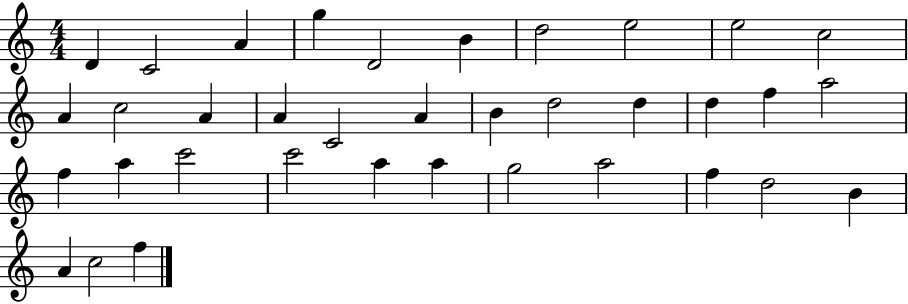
D4/q C4/h A4/q G5/q D4/h B4/q D5/h E5/h E5/h C5/h A4/q C5/h A4/q A4/q C4/h A4/q B4/q D5/h D5/q D5/q F5/q A5/h F5/q A5/q C6/h C6/h A5/q A5/q G5/h A5/h F5/q D5/h B4/q A4/q C5/h F5/q